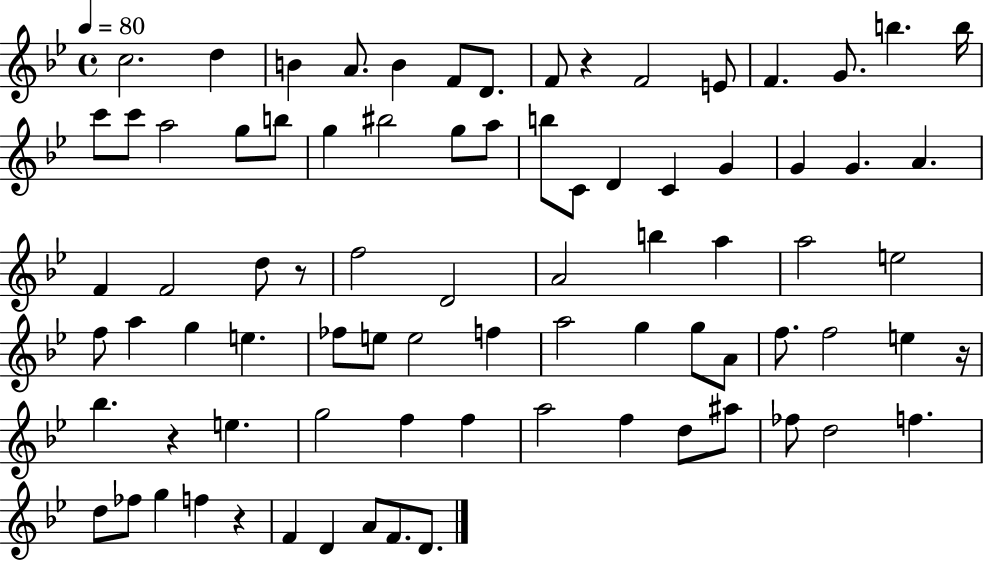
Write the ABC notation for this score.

X:1
T:
M:C
L:1/8
Q:1/4=80
K:Bb
c6 d2 | =B2 A3/2 =B2 F D3/2 | F z2 F4 =E | F3 G3/2 =b3 =b/2 |
c' c' a4 g =b | g2 ^b4 g a | =b C D2 C2 G2 | G2 G3 A3 |
F2 F4 d z | f4 D4 | A4 =b2 a2 | a4 =e4 |
f a2 g2 =e3 | _f =e =e4 =f2 | a4 g2 g A | f3/2 f4 =e2 z/2 |
b3 z2 =e3 | g4 f2 f2 | a4 f2 d ^a | _f d4 =f3 |
d _f g2 =f2 z2 | F2 D2 A F3/2 D3/2 |]